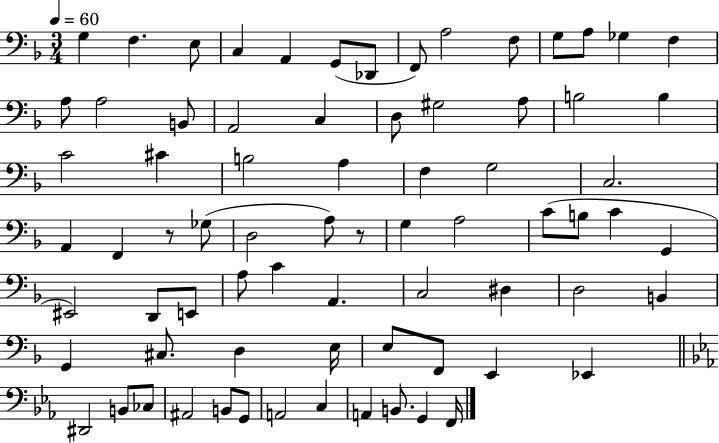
G3/q F3/q. E3/e C3/q A2/q G2/e Db2/e F2/e A3/h F3/e G3/e A3/e Gb3/q F3/q A3/e A3/h B2/e A2/h C3/q D3/e G#3/h A3/e B3/h B3/q C4/h C#4/q B3/h A3/q F3/q G3/h C3/h. A2/q F2/q R/e Gb3/e D3/h A3/e R/e G3/q A3/h C4/e B3/e C4/q G2/q E#2/h D2/e E2/e A3/e C4/q A2/q. C3/h D#3/q D3/h B2/q G2/q C#3/e. D3/q E3/s E3/e F2/e E2/q Eb2/q D#2/h B2/e Cb3/e A#2/h B2/e G2/e A2/h C3/q A2/q B2/e. G2/q F2/s